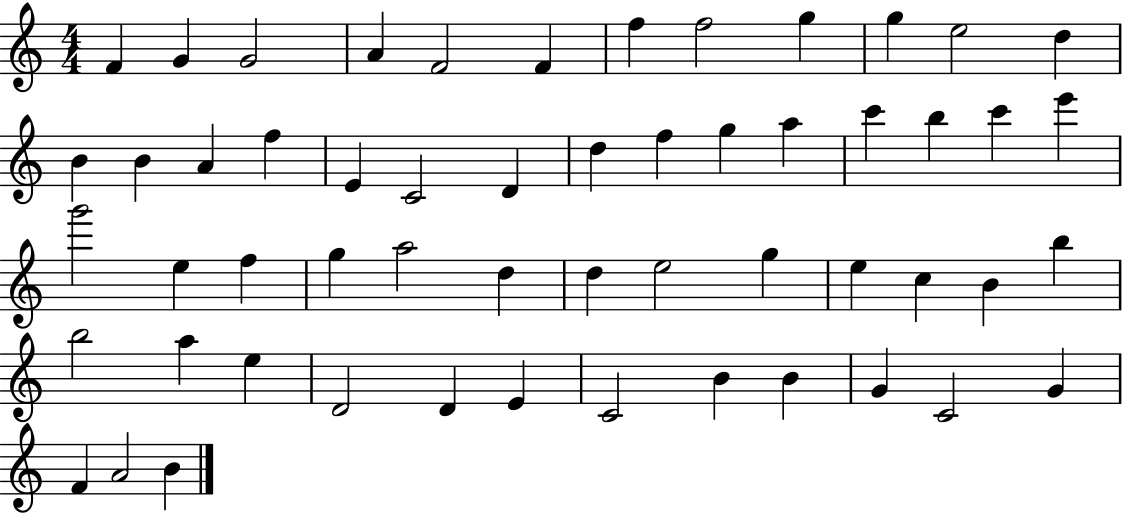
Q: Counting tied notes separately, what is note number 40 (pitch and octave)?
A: B5